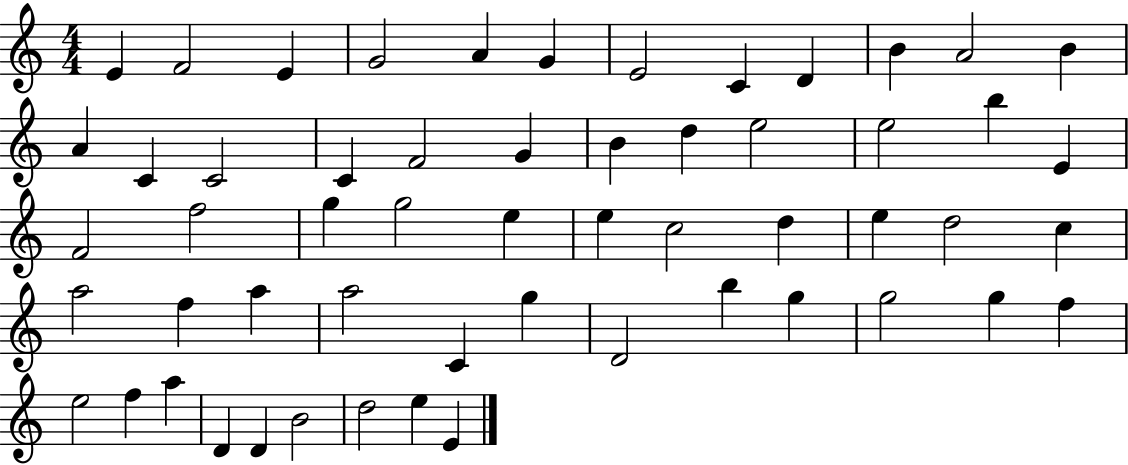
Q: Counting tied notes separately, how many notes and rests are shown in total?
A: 56